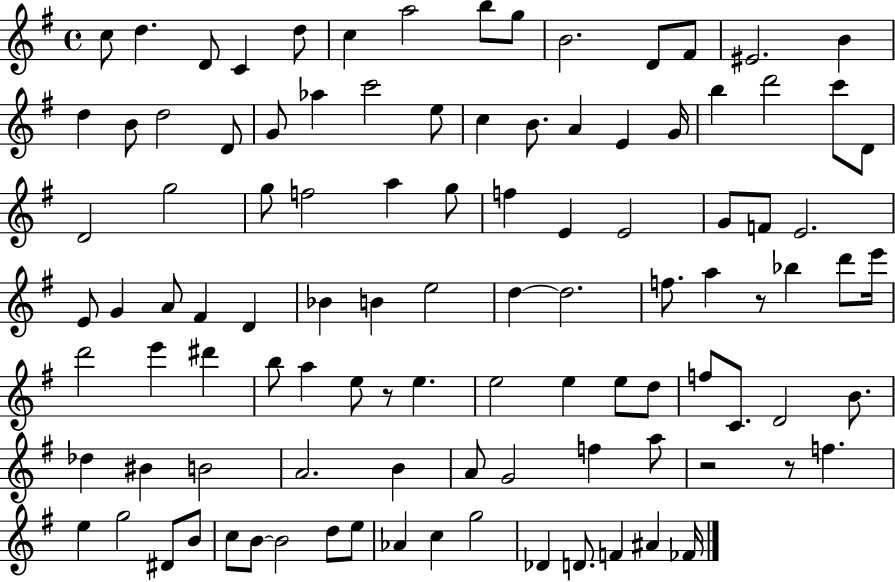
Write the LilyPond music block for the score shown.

{
  \clef treble
  \time 4/4
  \defaultTimeSignature
  \key g \major
  c''8 d''4. d'8 c'4 d''8 | c''4 a''2 b''8 g''8 | b'2. d'8 fis'8 | eis'2. b'4 | \break d''4 b'8 d''2 d'8 | g'8 aes''4 c'''2 e''8 | c''4 b'8. a'4 e'4 g'16 | b''4 d'''2 c'''8 d'8 | \break d'2 g''2 | g''8 f''2 a''4 g''8 | f''4 e'4 e'2 | g'8 f'8 e'2. | \break e'8 g'4 a'8 fis'4 d'4 | bes'4 b'4 e''2 | d''4~ d''2. | f''8. a''4 r8 bes''4 d'''8 e'''16 | \break d'''2 e'''4 dis'''4 | b''8 a''4 e''8 r8 e''4. | e''2 e''4 e''8 d''8 | f''8 c'8. d'2 b'8. | \break des''4 bis'4 b'2 | a'2. b'4 | a'8 g'2 f''4 a''8 | r2 r8 f''4. | \break e''4 g''2 dis'8 b'8 | c''8 b'8~ b'2 d''8 e''8 | aes'4 c''4 g''2 | des'4 d'8. f'4 ais'4 fes'16 | \break \bar "|."
}